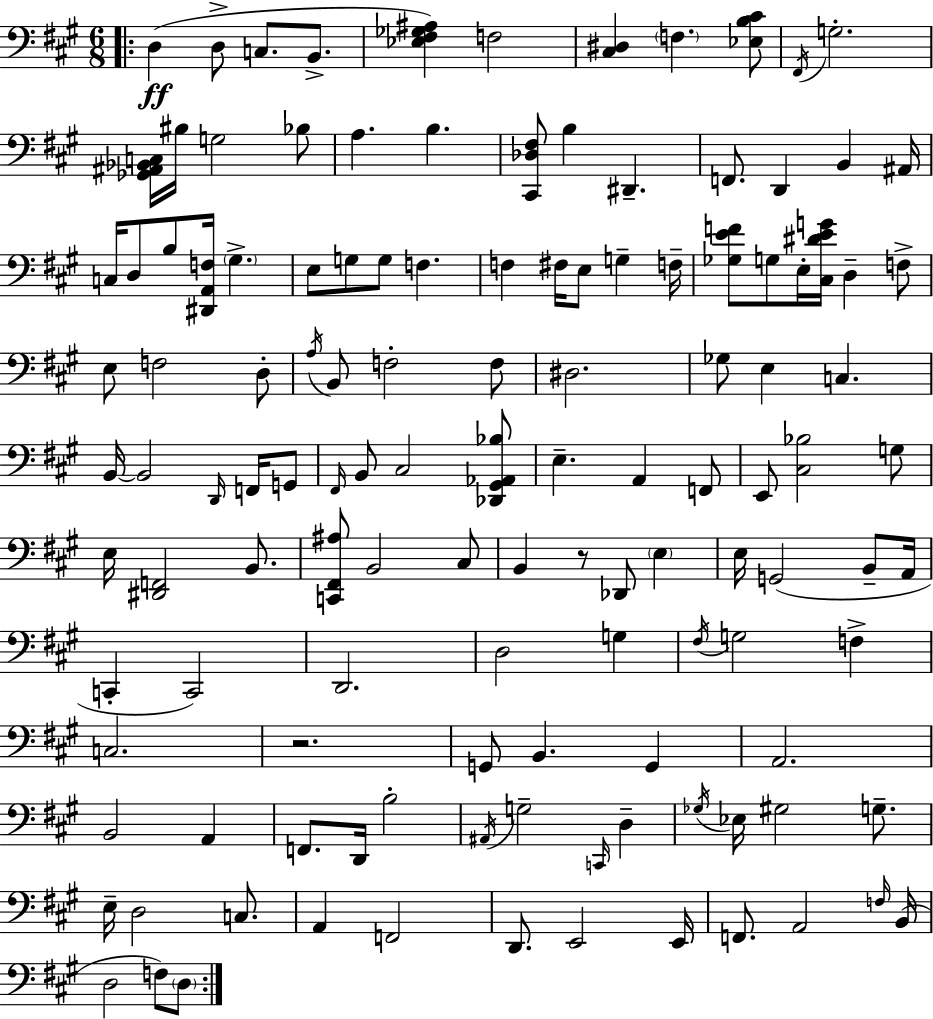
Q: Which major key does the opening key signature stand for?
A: A major